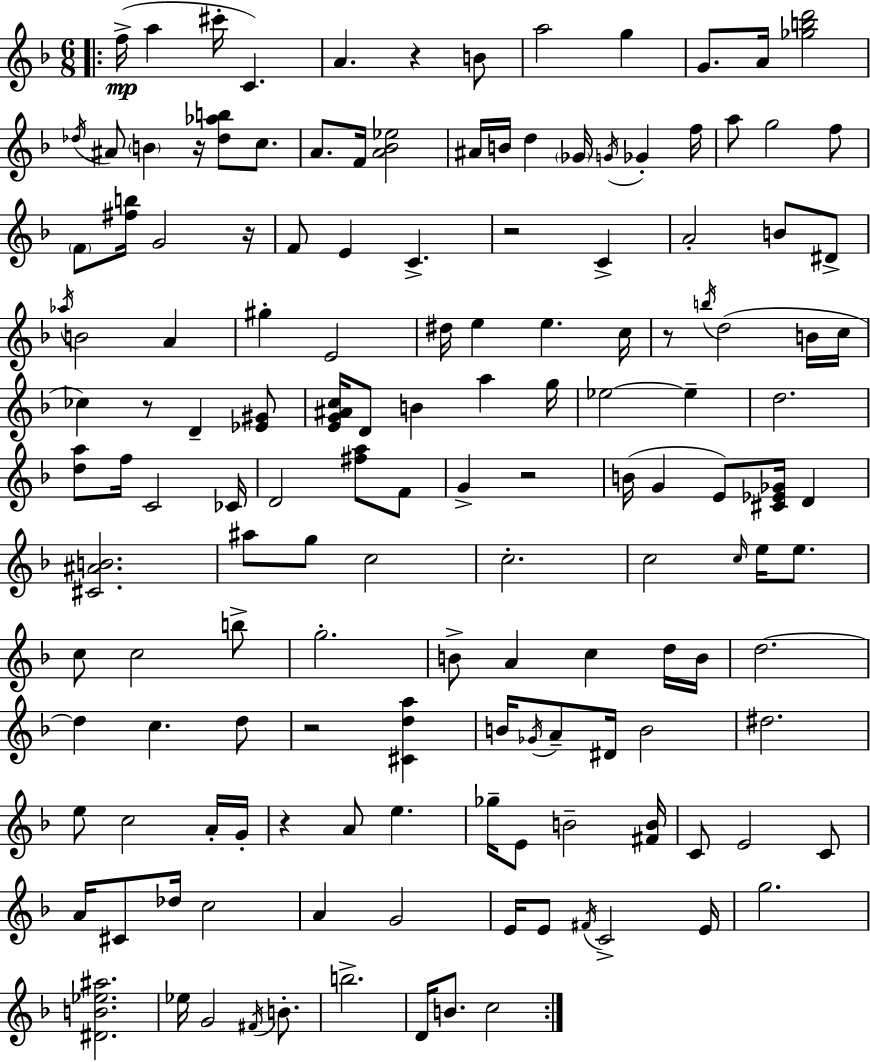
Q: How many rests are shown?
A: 9